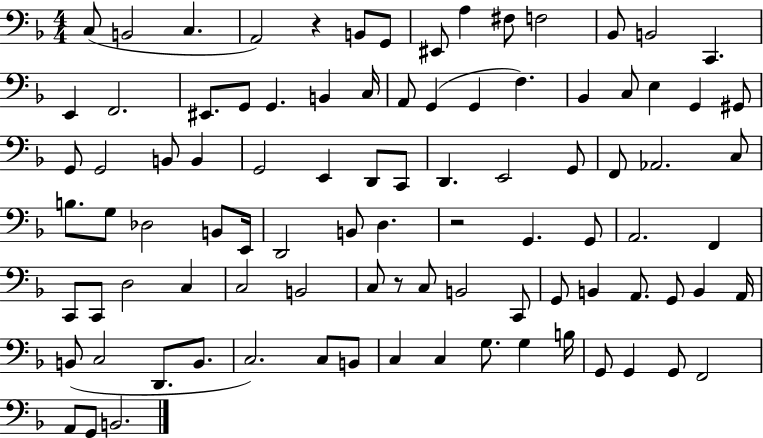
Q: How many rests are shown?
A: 3